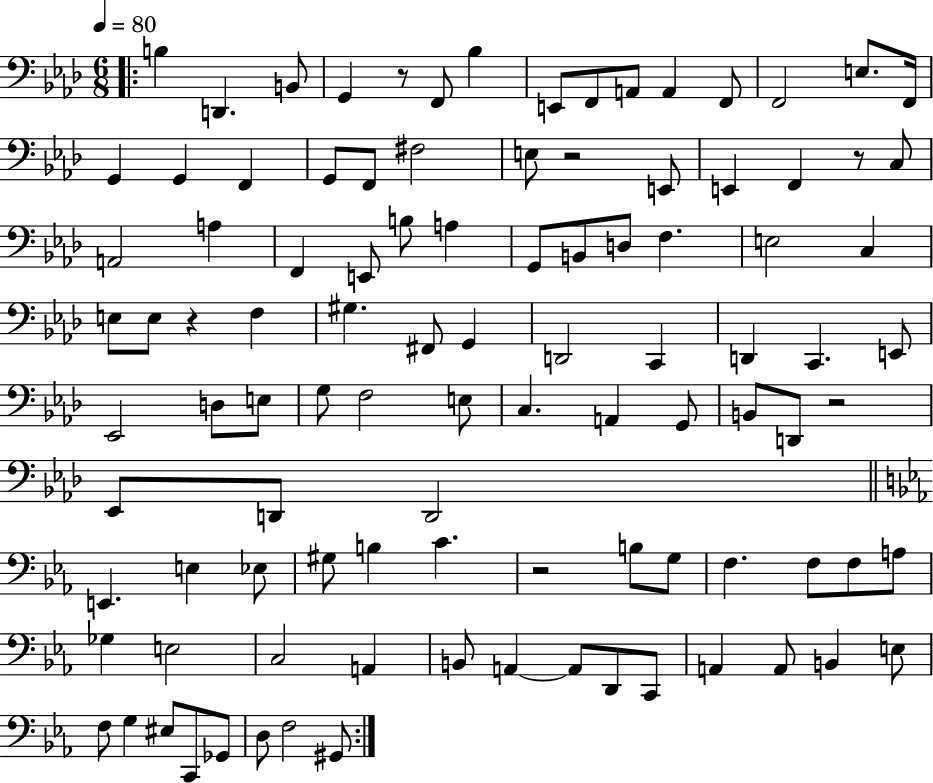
B3/q D2/q. B2/e G2/q R/e F2/e Bb3/q E2/e F2/e A2/e A2/q F2/e F2/h E3/e. F2/s G2/q G2/q F2/q G2/e F2/e F#3/h E3/e R/h E2/e E2/q F2/q R/e C3/e A2/h A3/q F2/q E2/e B3/e A3/q G2/e B2/e D3/e F3/q. E3/h C3/q E3/e E3/e R/q F3/q G#3/q. F#2/e G2/q D2/h C2/q D2/q C2/q. E2/e Eb2/h D3/e E3/e G3/e F3/h E3/e C3/q. A2/q G2/e B2/e D2/e R/h Eb2/e D2/e D2/h E2/q. E3/q Eb3/e G#3/e B3/q C4/q. R/h B3/e G3/e F3/q. F3/e F3/e A3/e Gb3/q E3/h C3/h A2/q B2/e A2/q A2/e D2/e C2/e A2/q A2/e B2/q E3/e F3/e G3/q E#3/e C2/e Gb2/e D3/e F3/h G#2/e